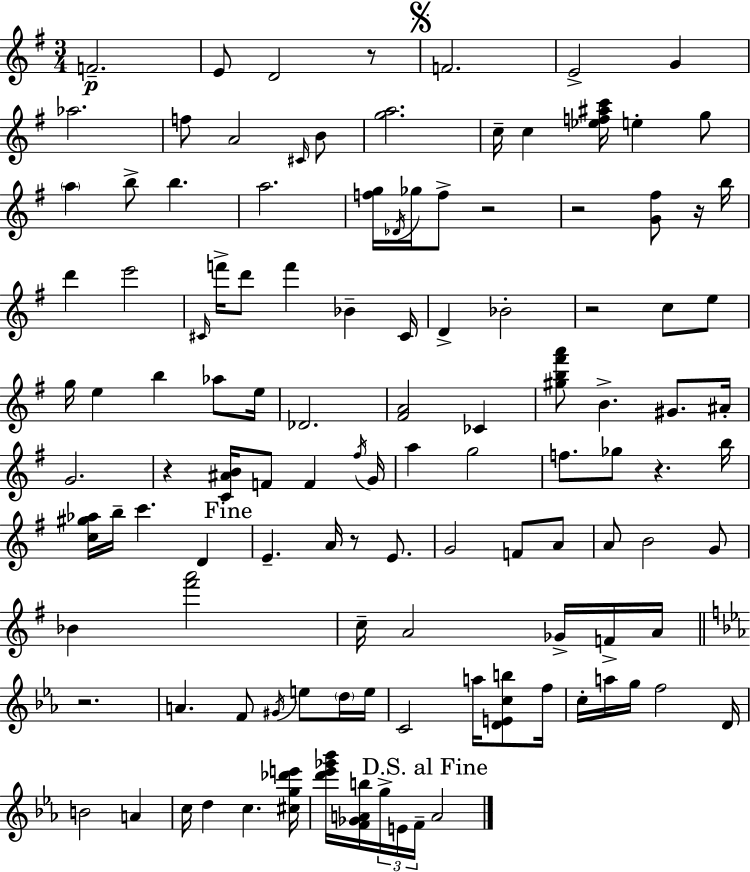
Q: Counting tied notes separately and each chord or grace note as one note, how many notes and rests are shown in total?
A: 118